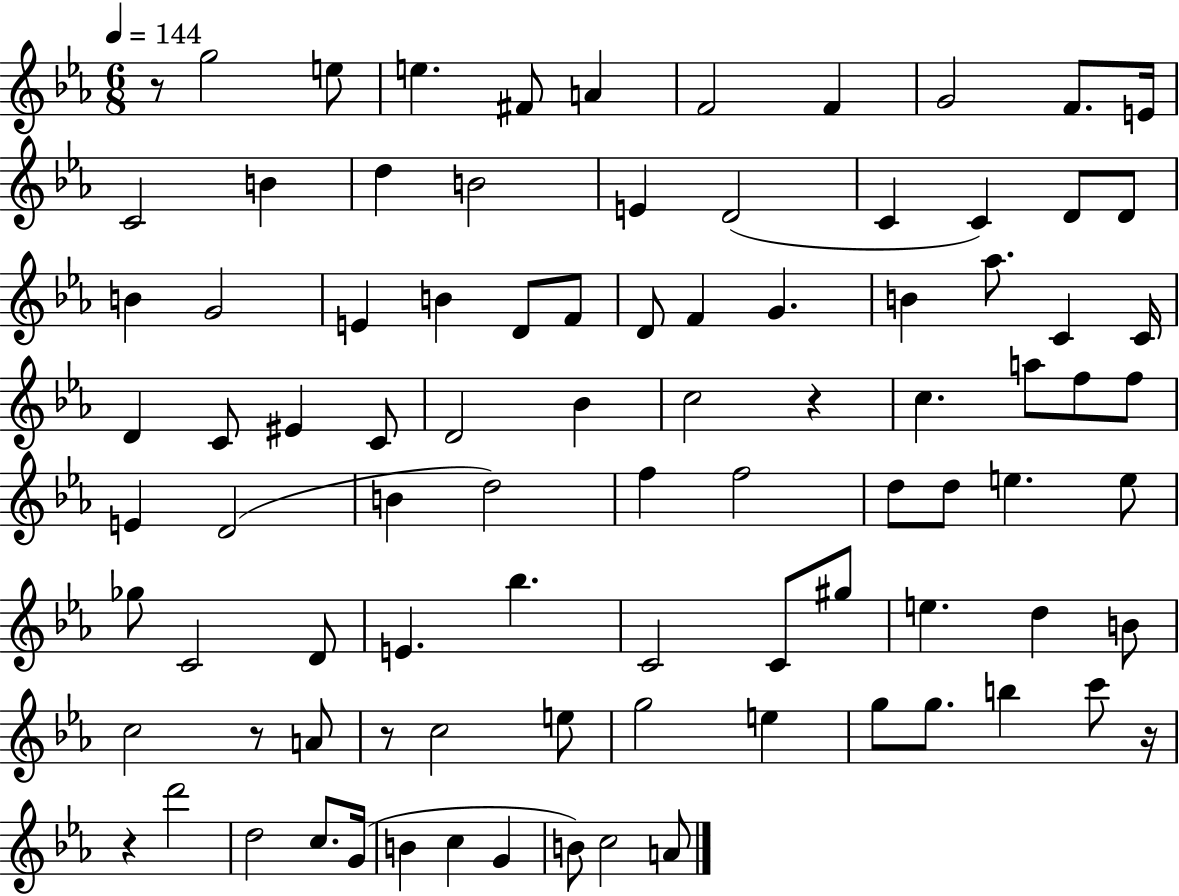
{
  \clef treble
  \numericTimeSignature
  \time 6/8
  \key ees \major
  \tempo 4 = 144
  r8 g''2 e''8 | e''4. fis'8 a'4 | f'2 f'4 | g'2 f'8. e'16 | \break c'2 b'4 | d''4 b'2 | e'4 d'2( | c'4 c'4) d'8 d'8 | \break b'4 g'2 | e'4 b'4 d'8 f'8 | d'8 f'4 g'4. | b'4 aes''8. c'4 c'16 | \break d'4 c'8 eis'4 c'8 | d'2 bes'4 | c''2 r4 | c''4. a''8 f''8 f''8 | \break e'4 d'2( | b'4 d''2) | f''4 f''2 | d''8 d''8 e''4. e''8 | \break ges''8 c'2 d'8 | e'4. bes''4. | c'2 c'8 gis''8 | e''4. d''4 b'8 | \break c''2 r8 a'8 | r8 c''2 e''8 | g''2 e''4 | g''8 g''8. b''4 c'''8 r16 | \break r4 d'''2 | d''2 c''8. g'16( | b'4 c''4 g'4 | b'8) c''2 a'8 | \break \bar "|."
}